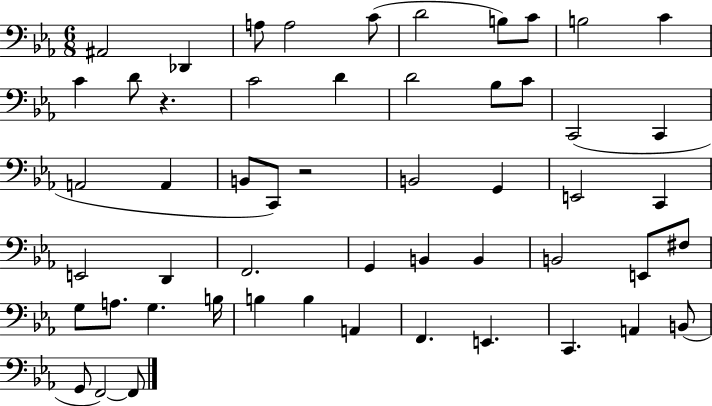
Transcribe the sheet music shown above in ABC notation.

X:1
T:
M:6/8
L:1/8
K:Eb clef=bass
^A,,4 _D,,2 | =A, =A,4 (C | D4 =B,) C | =B,4 C2 |
C2 D z3 | C4 D2 | D4 B, C | (C,,4 C,,2 |
=A,,4 =A,,2 | =B,, C,,) z4 | =B,,4 G,,2 | =E,,4 C,,2 |
=E,,4 D,,2 | F,,6 | G,,2 =B,,2 =B,,2 | =B,,4 =E,, ^F, |
G, =A,3/2 G,3 =B,/2 | =B,2 =B,2 =A,,2 | F,,3 =E,,3 | C,,3 =A,,2 (=B,, |
G,, F,,4-) F,, |]